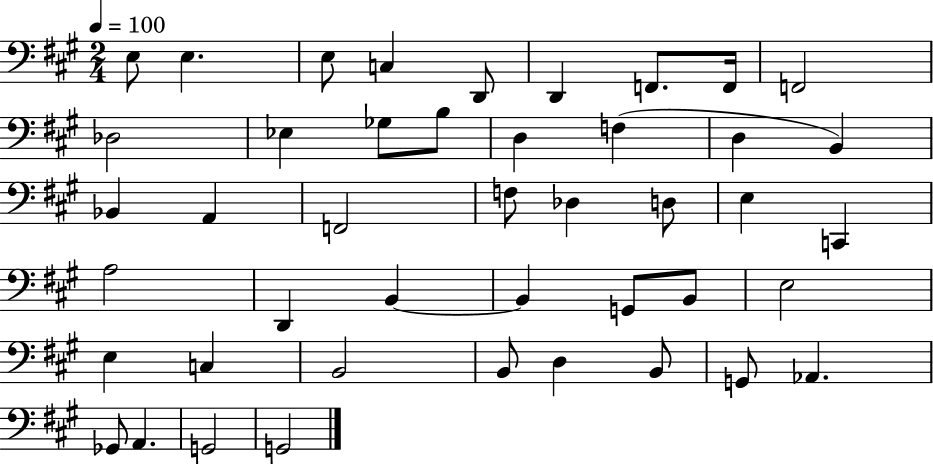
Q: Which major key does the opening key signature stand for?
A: A major